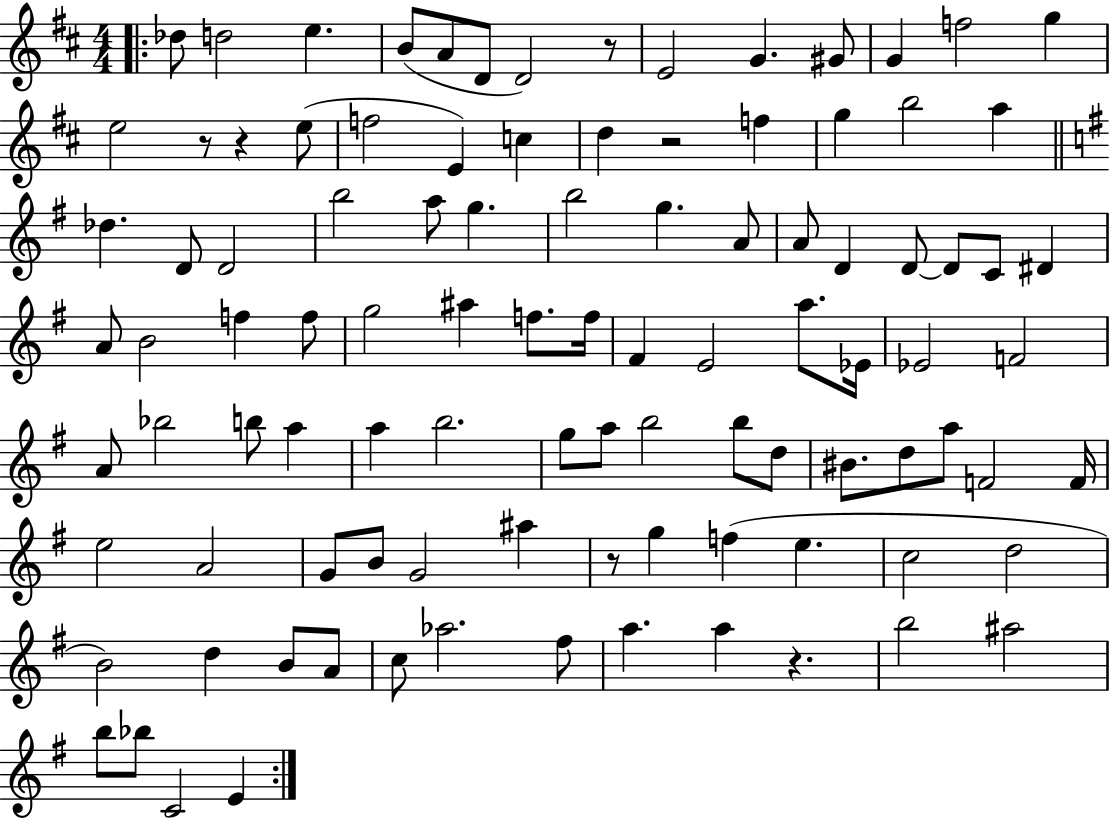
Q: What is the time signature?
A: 4/4